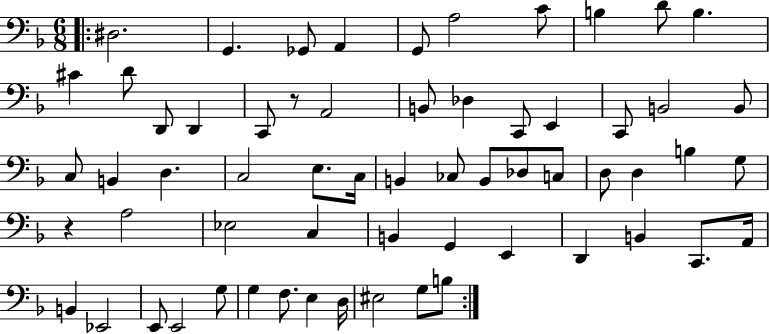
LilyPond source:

{
  \clef bass
  \numericTimeSignature
  \time 6/8
  \key f \major
  \repeat volta 2 { \bar ".|:" dis2. | g,4. ges,8 a,4 | g,8 a2 c'8 | b4 d'8 b4. | \break cis'4 d'8 d,8 d,4 | c,8 r8 a,2 | b,8 des4 c,8 e,4 | c,8 b,2 b,8 | \break c8 b,4 d4. | c2 e8. c16 | b,4 ces8 b,8 des8 c8 | d8 d4 b4 g8 | \break r4 a2 | ees2 c4 | b,4 g,4 e,4 | d,4 b,4 c,8. a,16 | \break b,4 ees,2 | e,8 e,2 g8 | g4 f8. e4 d16 | eis2 g8 b8 | \break }
}